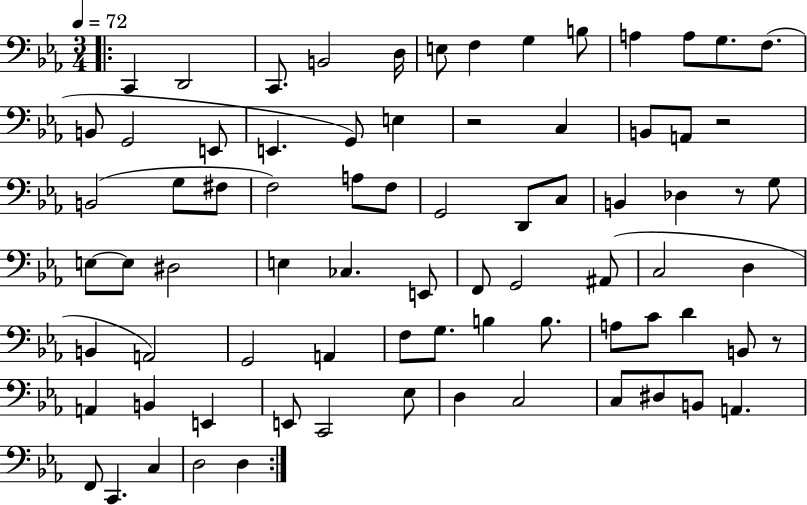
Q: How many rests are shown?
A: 4